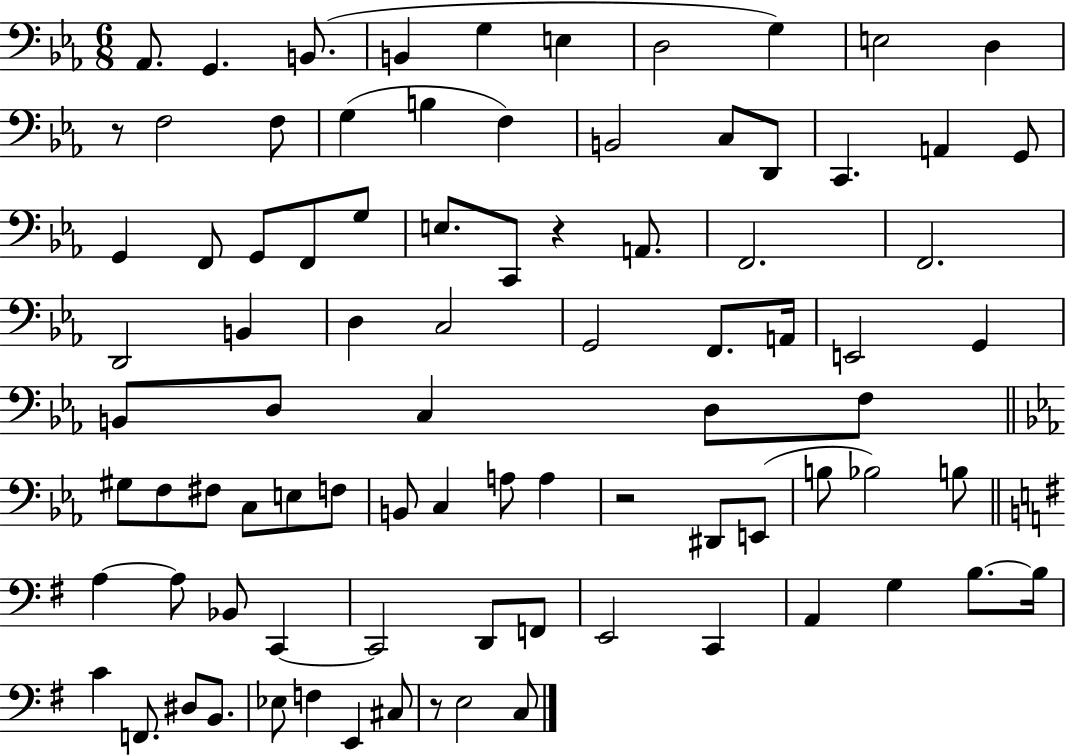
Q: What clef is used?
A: bass